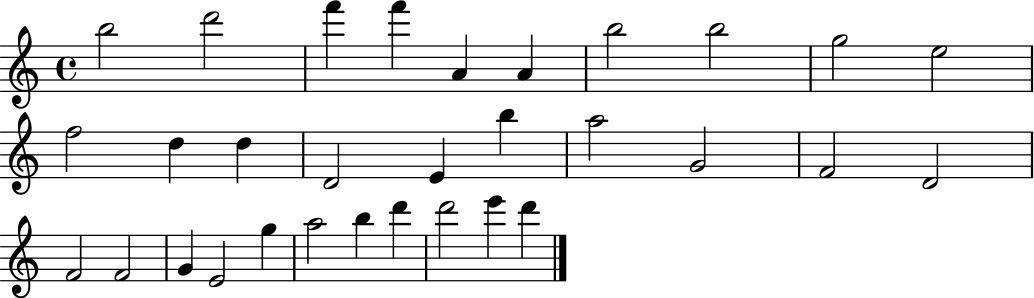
B5/h D6/h F6/q F6/q A4/q A4/q B5/h B5/h G5/h E5/h F5/h D5/q D5/q D4/h E4/q B5/q A5/h G4/h F4/h D4/h F4/h F4/h G4/q E4/h G5/q A5/h B5/q D6/q D6/h E6/q D6/q